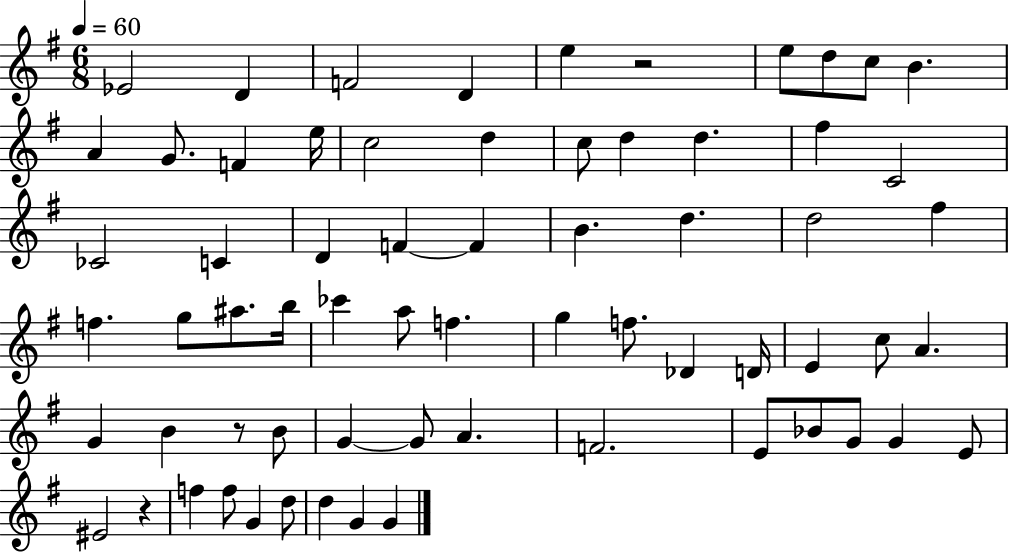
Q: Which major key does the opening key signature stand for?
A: G major